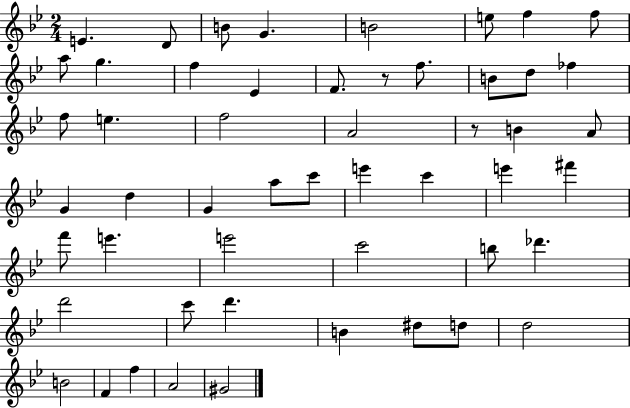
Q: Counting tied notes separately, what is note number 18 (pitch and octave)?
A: F5